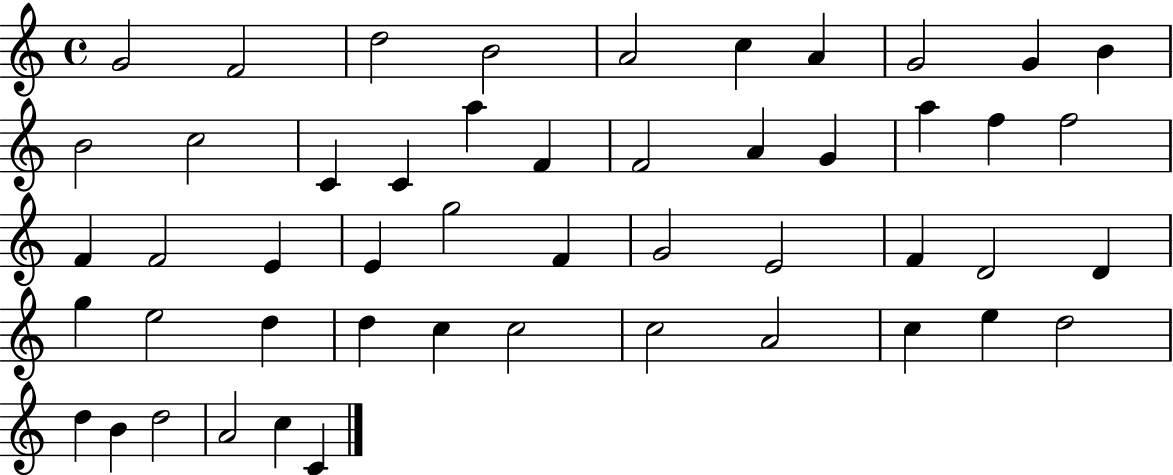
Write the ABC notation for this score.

X:1
T:
M:C
L:1/8
K:C
G4 F4 | d4 B4 | A4 c2 A2 | G4 G2 B2 |
B4 c4 | C2 C2 a2 F2 | F4 A2 G2 | a2 f2 f4 |
F2 F4 E2 | E2 g4 F2 | G4 E4 | F2 D4 D2 |
g2 e4 d2 | d2 c2 c4 | c4 A4 | c2 e2 d4 |
d2 B2 d4 | A4 c2 C2 |]